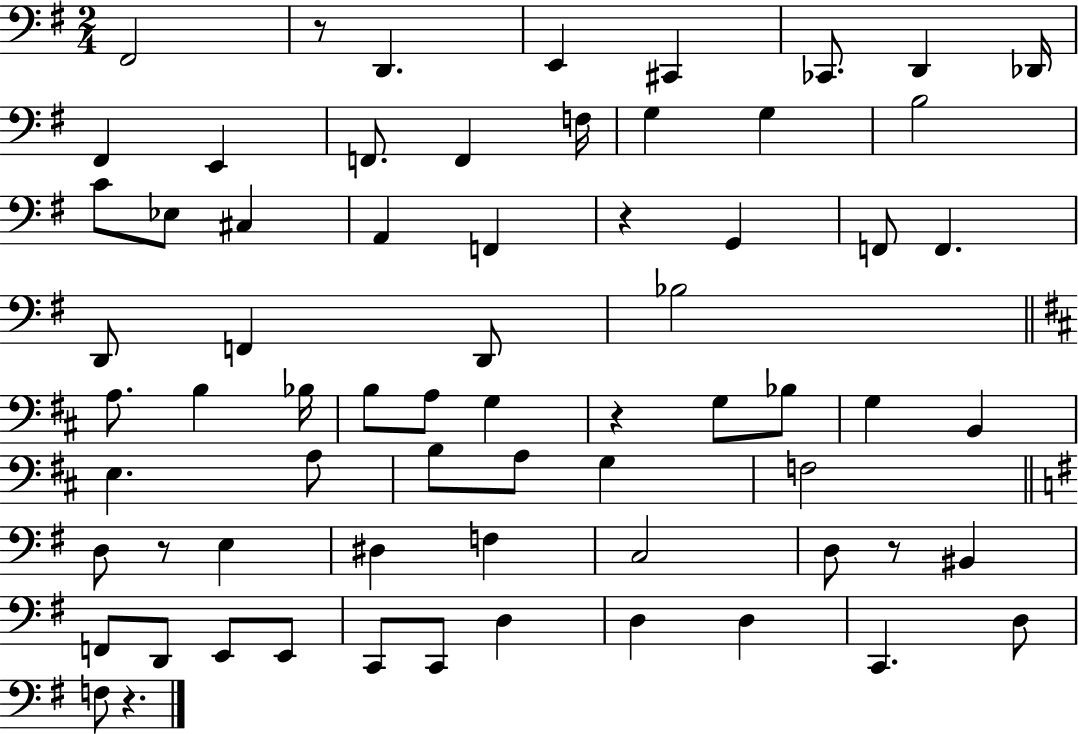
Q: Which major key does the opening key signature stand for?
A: G major